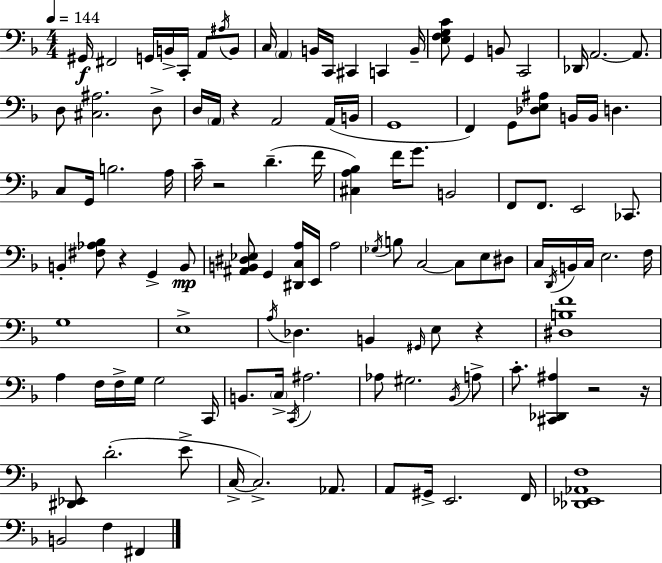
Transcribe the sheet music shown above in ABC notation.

X:1
T:
M:4/4
L:1/8
Q:1/4=144
K:Dm clef=bass
!f!^G,,/2 ^F,,4 =G,,/2 !accent!=B,,/2 .C,,/2 A,, {/^A,/2} =B,, | C,/2 A,,2 =B,,/2 C,,/2 ^C,,2 =C,,2 !tenuto!=B,,/2 | [E,F,G,C] G,,2 =B,, C,,4 | _D,,/2 A,,6- A,,3/2 |
D, [^C,^A,]6 !accent!D, | D,/2 A,,/2 z2 A,,4 (A,,/2 =B,,/2 | G,,8 | F,,2) G,, [_D,E,^A,] =B,,/2 =B,,/2 =D,3 |
C, G,,/2 =B,6 A,/2 | !tenuto!C/2 z4 (!tenuto!D3 F/2 | [^C,A,B,]2) F/2 G3/2 =B,,4 | F,, F,,3/2 E,,4 _C,,3/2 |
.=B,,2 [^F,_A,_B,] z2 !accent!G,,2 !mp!=B,, | [^A,,=B,,^D,_E,] G,,2 [^D,,C,=A,]/2 =E,,/2 =A,4 | {/_G,/2} =B, C,4- C, E, ^D, | C,/2 {/D,,/2} =B,,/2 C,/2 E,6 F,/2 |
G,8 | !accent!E,8 | {/A,/2} _D,3 =B,,2 {^G,,/2} E, z2 | [^D,=B,F]8 |
A,2 F,/2 !accent!F,/2 G,/2 G,4 C,,/2 | =B,,3/2 !accent!C,/2 {/C,,/2} ^A,6 | _A, ^G,6 {/B,,/2} !accent!=A, | .C3/2 [^C,,_D,,^A,]2 z4 z/2 |
[^D,,_E,,] (.=D6 !accent!=E | !accent!C,/2- !accent!C,6) _A,,3/2 | A,, !accent!^G,,/2 E,,6 F,,/2 | [_D,,_E,,_A,,F,]8 |
=B,,4 F,2 ^F,,2 |]